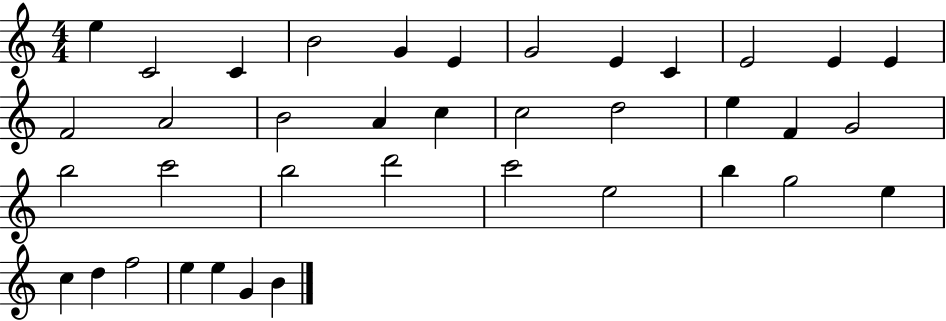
X:1
T:
M:4/4
L:1/8
K:C
e2 C4 C2 | B4 G2 E2 | G4 E2 C2 | E4 E2 E2 |
F4 A4 | B4 A2 c2 | c4 d4 | e2 F2 G4 |
b4 c'4 | b4 d'4 | c'4 e4 | b2 g4 e2 |
c2 d2 f4 | e2 e2 G2 B2 |]